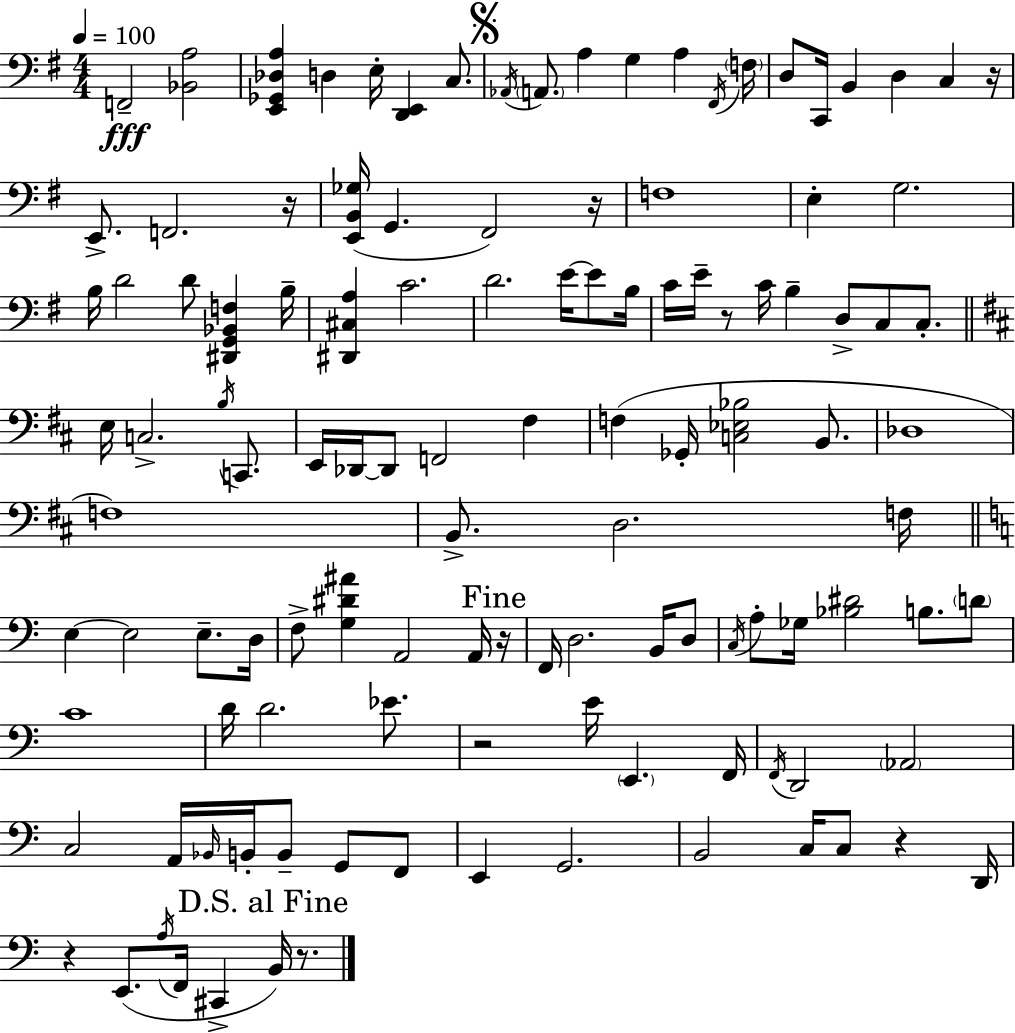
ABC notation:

X:1
T:
M:4/4
L:1/8
Q:1/4=100
K:G clef=bass
!fff!!tenuto!=F,,4 [_B,,A,]4 | [E,,_G,,_D,A,]2 =D,2 .E,/2 [=D,,E,,]2 C,3/2 !segno!| {/_A,,/2} =A,,3/2 =A,2 G,2 =A,2 {/F,,/2} =F,/2 | D, C,,/2 B,,2 D,2 C,2 z/2 |
!accent!E,,3/2 =F,,6 z/2 | ([E,,B,,_G,]/2 =G,,3 F,,4) z/2 | =F,8 | .E,2 G,6 |
B,/2 D4 D [^D,,G,,_B,,=F,]2 !tenuto!=B,/2 | [^D,,^C,A,]2 =C6 | D6 E/2- E B,/2 | C/2 !tenuto!E/2 z C/2 !tenuto!B,2 !accent!D, C, .C,3/2 ||
K:Bm clef=bass
E,/2 !accent!=C,6 {/B,/2} =C,,3/2 | E,,/2 _D,,/2- _D,, =F,,4 ^F,2 | (=F,2 ._G,,/2 [=C,_E,_B,]4 =B,,3/2 | _D,8 |
=F,8) | !accent!B,,3/2 D,6 =F,/2 ||
K:C clef=bass
E,2- E,4 !tenuto!E,3/2 D,/2 | !accent!F, [G,^D^A]2 =A,,4 =A,,/2 z/2 "^Fine"| F,,/2 D,6 B,,/2 D, | {/C,/2} .A, _G,/2 [_B,^D]4 =B,3/2 =D |
C8 | D/2 D6 _E3/2 | z4 E/2 E,,3 F,,/2 | {/F,,/2} D,,4 _A,,4 |
C,4 A,,/2 {_B,,/2} .=B,,/2 !tenuto!=B,, G,, F,, | E,,2 G,,6 | B,,4 C,/2 C, z2 D,,/2 | z2 (E,,3/2 {/A,/2} F,,/2 !accent!^C,,2 B,,/2) z3/2 "^D.S. al Fine"|]